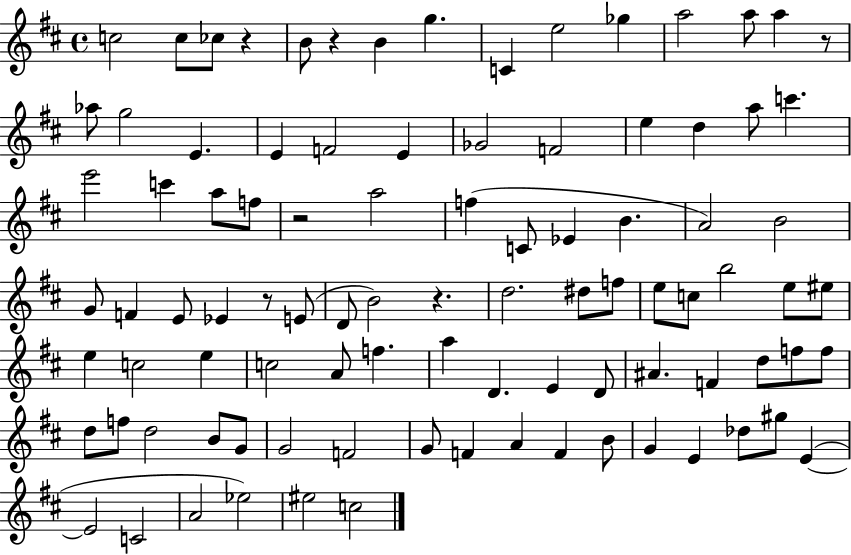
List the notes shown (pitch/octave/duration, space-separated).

C5/h C5/e Cb5/e R/q B4/e R/q B4/q G5/q. C4/q E5/h Gb5/q A5/h A5/e A5/q R/e Ab5/e G5/h E4/q. E4/q F4/h E4/q Gb4/h F4/h E5/q D5/q A5/e C6/q. E6/h C6/q A5/e F5/e R/h A5/h F5/q C4/e Eb4/q B4/q. A4/h B4/h G4/e F4/q E4/e Eb4/q R/e E4/e D4/e B4/h R/q. D5/h. D#5/e F5/e E5/e C5/e B5/h E5/e E#5/e E5/q C5/h E5/q C5/h A4/e F5/q. A5/q D4/q. E4/q D4/e A#4/q. F4/q D5/e F5/e F5/e D5/e F5/e D5/h B4/e G4/e G4/h F4/h G4/e F4/q A4/q F4/q B4/e G4/q E4/q Db5/e G#5/e E4/q E4/h C4/h A4/h Eb5/h E#5/h C5/h